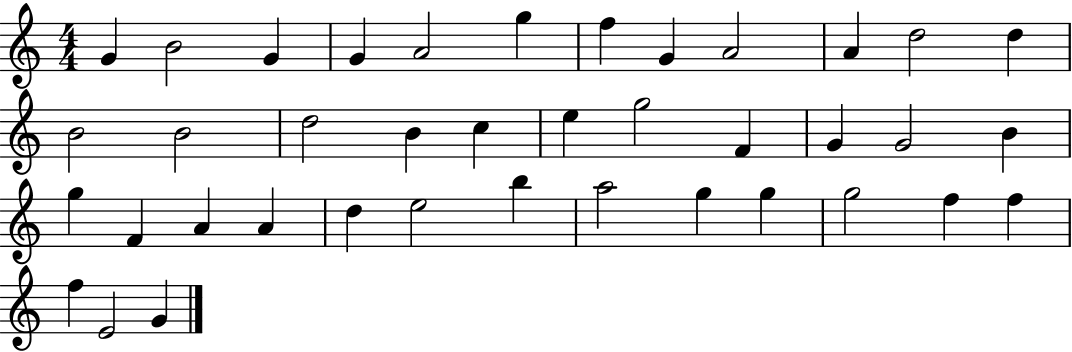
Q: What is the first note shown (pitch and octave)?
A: G4